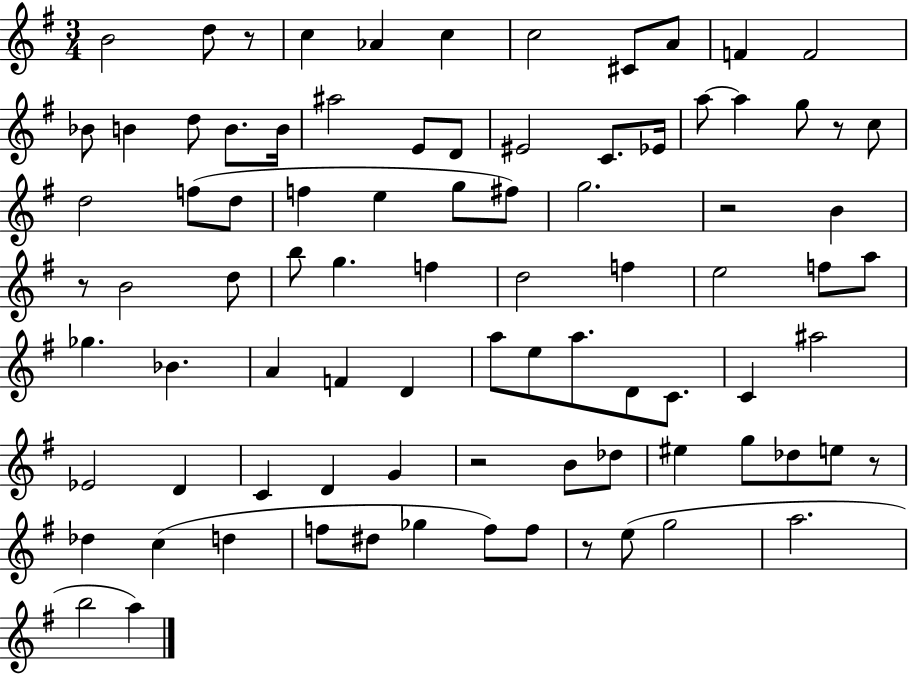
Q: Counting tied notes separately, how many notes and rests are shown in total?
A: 87